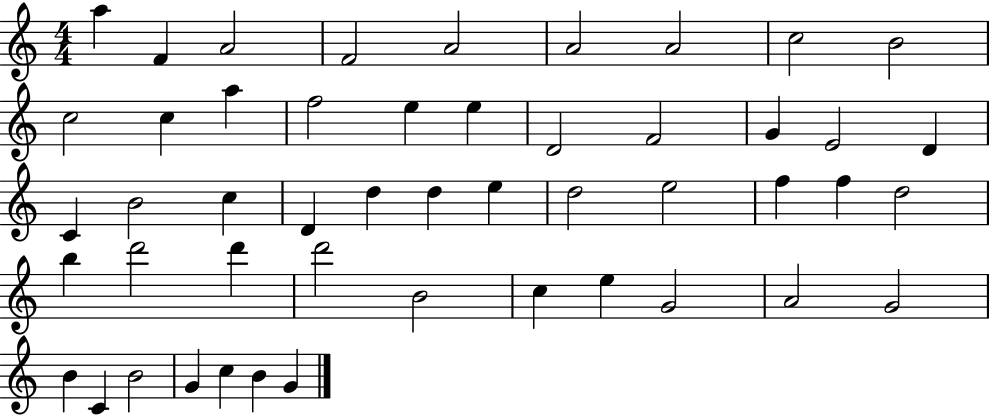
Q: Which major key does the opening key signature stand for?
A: C major